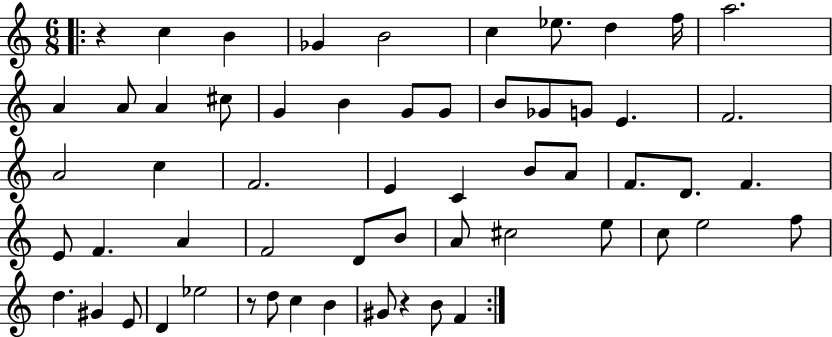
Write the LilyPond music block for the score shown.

{
  \clef treble
  \numericTimeSignature
  \time 6/8
  \key c \major
  \repeat volta 2 { \bar ".|:" r4 c''4 b'4 | ges'4 b'2 | c''4 ees''8. d''4 f''16 | a''2. | \break a'4 a'8 a'4 cis''8 | g'4 b'4 g'8 g'8 | b'8 ges'8 g'8 e'4. | f'2. | \break a'2 c''4 | f'2. | e'4 c'4 b'8 a'8 | f'8. d'8. f'4. | \break e'8 f'4. a'4 | f'2 d'8 b'8 | a'8 cis''2 e''8 | c''8 e''2 f''8 | \break d''4. gis'4 e'8 | d'4 ees''2 | r8 d''8 c''4 b'4 | gis'8 r4 b'8 f'4 | \break }
}